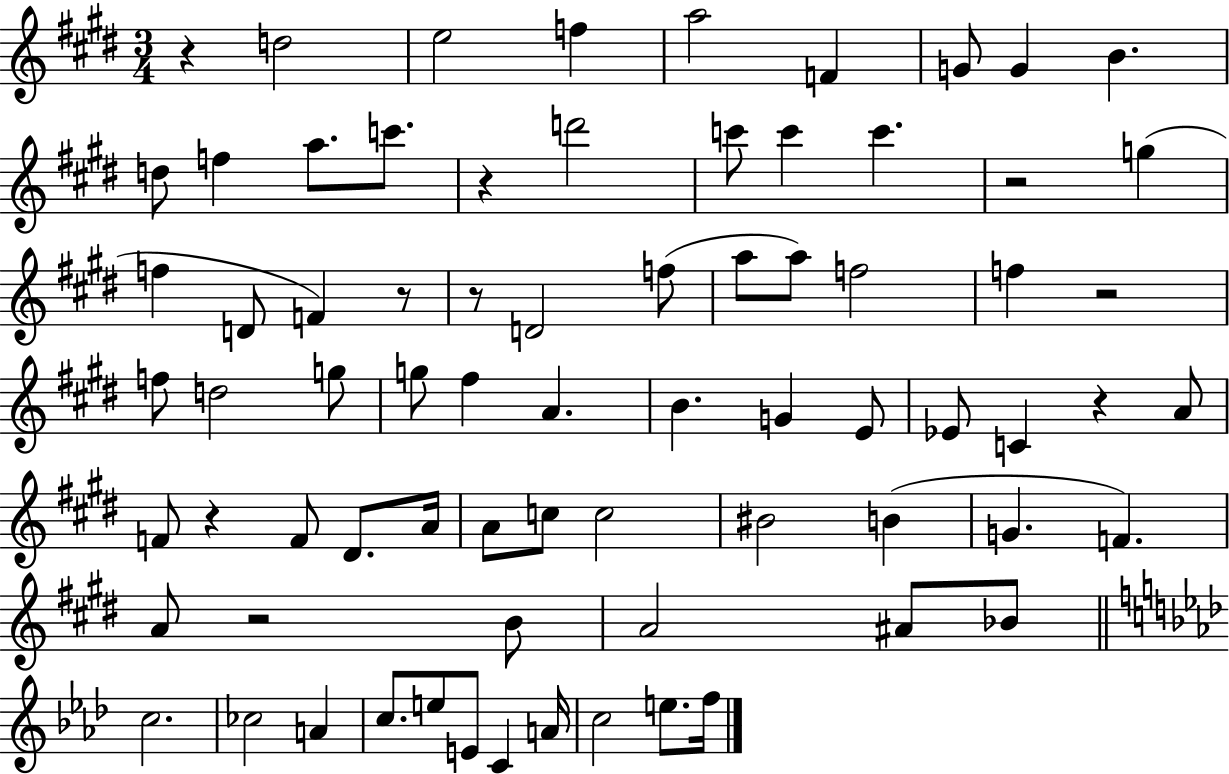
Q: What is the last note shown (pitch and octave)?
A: F5